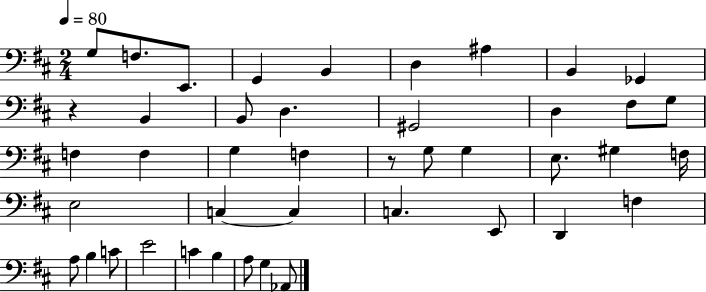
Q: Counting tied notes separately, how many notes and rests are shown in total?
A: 43